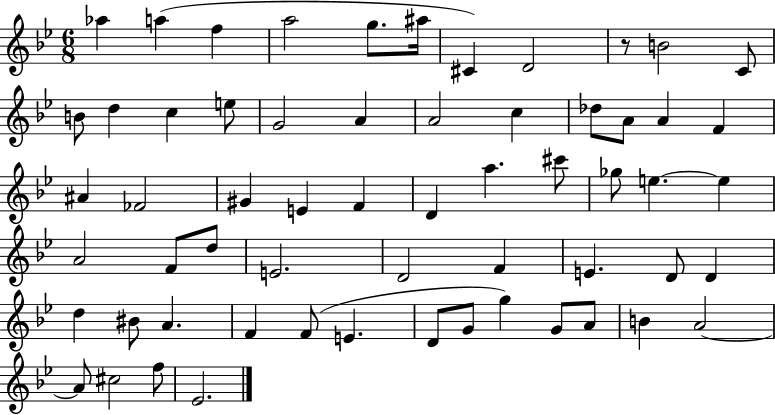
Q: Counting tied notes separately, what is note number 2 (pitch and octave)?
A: A5